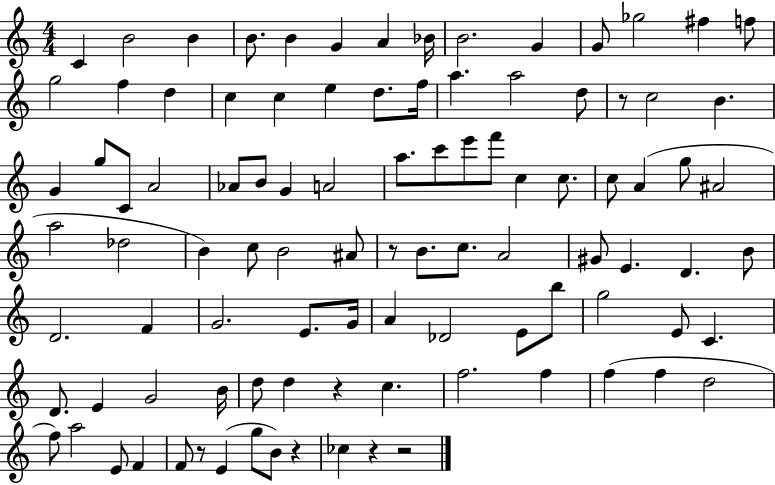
C4/q B4/h B4/q B4/e. B4/q G4/q A4/q Bb4/s B4/h. G4/q G4/e Gb5/h F#5/q F5/e G5/h F5/q D5/q C5/q C5/q E5/q D5/e. F5/s A5/q. A5/h D5/e R/e C5/h B4/q. G4/q G5/e C4/e A4/h Ab4/e B4/e G4/q A4/h A5/e. C6/e E6/e F6/e C5/q C5/e. C5/e A4/q G5/e A#4/h A5/h Db5/h B4/q C5/e B4/h A#4/e R/e B4/e. C5/e. A4/h G#4/e E4/q. D4/q. B4/e D4/h. F4/q G4/h. E4/e. G4/s A4/q Db4/h E4/e B5/e G5/h E4/e C4/q. D4/e. E4/q G4/h B4/s D5/e D5/q R/q C5/q. F5/h. F5/q F5/q F5/q D5/h F5/e A5/h E4/e F4/q F4/e R/e E4/q G5/e B4/e R/q Cb5/q R/q R/h